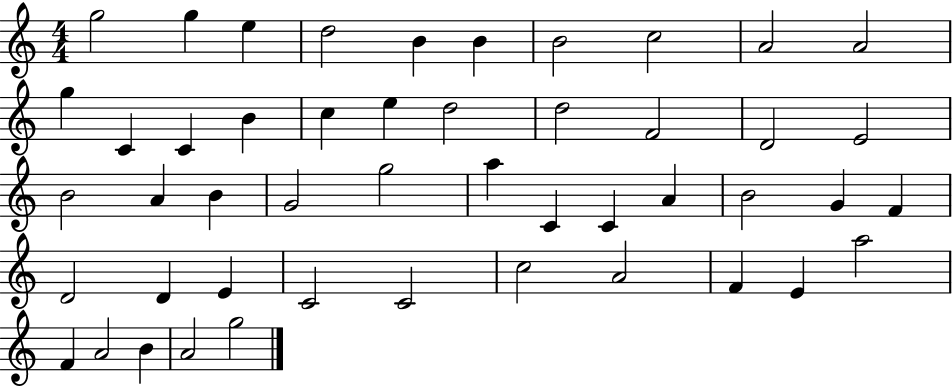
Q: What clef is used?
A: treble